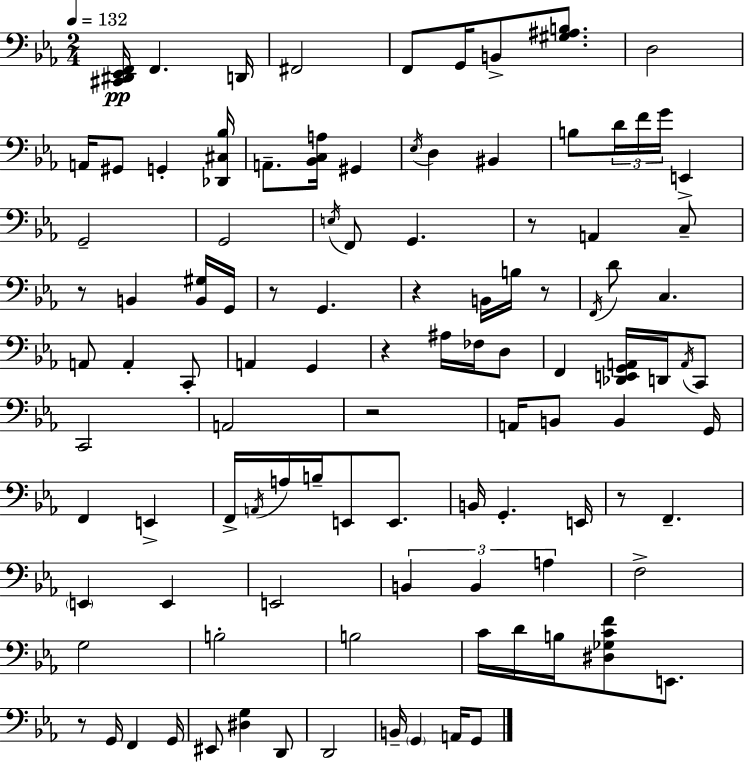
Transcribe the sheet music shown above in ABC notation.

X:1
T:
M:2/4
L:1/8
Q:1/4=132
K:Cm clef=bass
!pp![^C,,^D,,E,,F,,]/2 F,,3 =D,,/2 | ^F,,4 | F,, G,,/2 !accent!=B,, [^G,^A,=B,]3/2 | D,4 |
=A,,/2 ^G,, .=G,,2 [_D,,^C,B,]/2 | !tenuto!=A,,3/2 [B,,C,=A,]/2 ^G,,2 | {/E,/2} D,2 ^B,,2 | =B, (3D/2 F/2 G/2 !accent!=E,,2 |
!tenuto!G,,4 | G,,4 | {/=E,/2} F,, G,,3 | z =A,,2 !tenuto!C, |
z =B,,2 [=B,,^G,]/2 =G,,/2 | z G,,3 | z2 =B,,/2 =B,/2 z | {/F,,/2} D C,3 |
=A,, .=A,,2 .C,, | =A,,2 G,,2 | z2 ^A,/2 _F,/2 D, | F,,2 [_D,,=E,,G,,=A,,]/2 =D,,/2 {/=A,,/2} C,, |
C,,4 | =A,,4 | z4 | =A,,/2 =B,, =B,,2 G,,/2 |
F,,2 !accent!=E,,2 | !accent!F,,/2 {/=A,,/2} =A,/2 !tenuto!=B,/2 =E,, =E,,3/2 | =B,,/2 .G,,3 =E,,/2 | z !tenuto!F,,3 |
=E,,2 =E,,2 | =E,,4 | (3=B,,2 =B,,2 =A,2 | !accent!F,4 |
G,4 | .=B,4 | =B,4 | C/2 D/2 =B,/2 [^D,_G,CF] =E,,3/2 |
z G,,/2 F,,2 G,,/2 | ^E,, [^D,G,]2 =D,, | D,,4 | !tenuto!=B,,/2 G,,2 =A,,/2 G,, |]